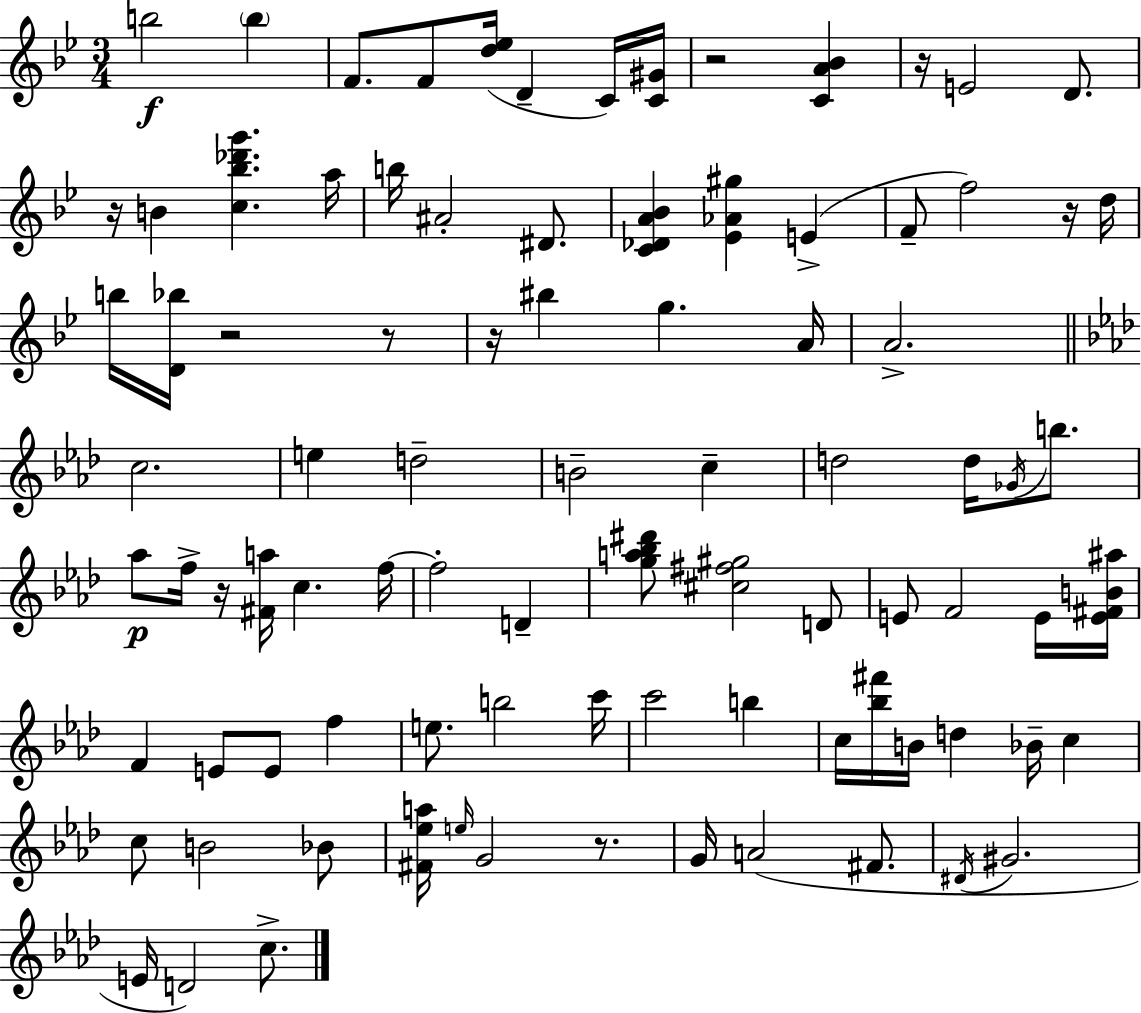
X:1
T:
M:3/4
L:1/8
K:Gm
!f!=b4 =b2 | F3/2 F ([de]/2 !tenuto!D2 C/2) [C^G]/2 | z4 [CAB]2 | z/2 =E4 D3/2 |
z/2 =B2 [c_b_d'g']3 a/2 | =b/2 .^A4 ^D3/2 | [C_DAB]2 [E_A^g]2 (!accent!=E2 | !tenuto!F f4) z/2 d/2 |
=b/2 [D_b]/2 z4 z | z/2 ^b2 g3 A/2 | !accent!A6 ||
K:Ab
c6 | =e2 !tenuto!=d4 | !tenuto!=B4 !tenuto!c2 | =d4 =d/2 {/_G/2} =b3/2 |
!p!a !accent!f/2 z/2 [^F=a]/2 c3 =f/2- | .f4 !tenuto!=D2 | [g=ab^d'] [^c^f^g]4 =D | =E F4 =E/2 [=E^F=B^a]/2 |
F2 =E =E f2 | =e3/2 =b4 c'/2 | c'4 =b2 | c/2 [b^f']/2 =B/2 =d2 !tenuto!_B/2 c2 |
c =B4 _B | [^Fe=a]/2 {=e/2} G4 z3/2 | G/2 (=A4 ^F3/2 | {/^D/2} ^G6 |
=E/2 =D4) !accent!c3/2 |]